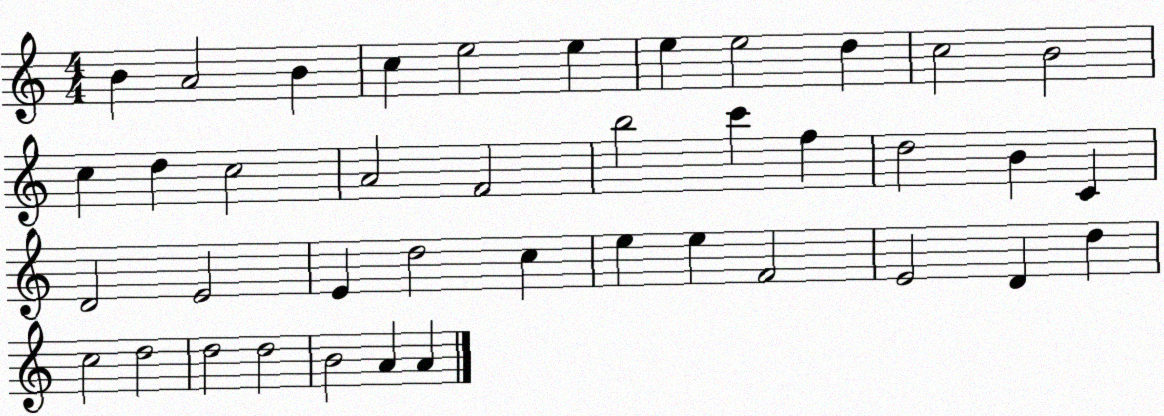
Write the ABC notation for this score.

X:1
T:
M:4/4
L:1/8
K:C
B2 A4 B2 | c2 e4 e2 | e2 e4 d2 | c4 B4 |
c2 d2 c4 | A4 F4 | b4 c'2 f2 | d4 B2 C2 |
D4 E4 | E2 d4 c2 | e2 e2 F4 | E4 D2 d2 |
c4 d4 | d4 d4 | B4 A2 A2 |]